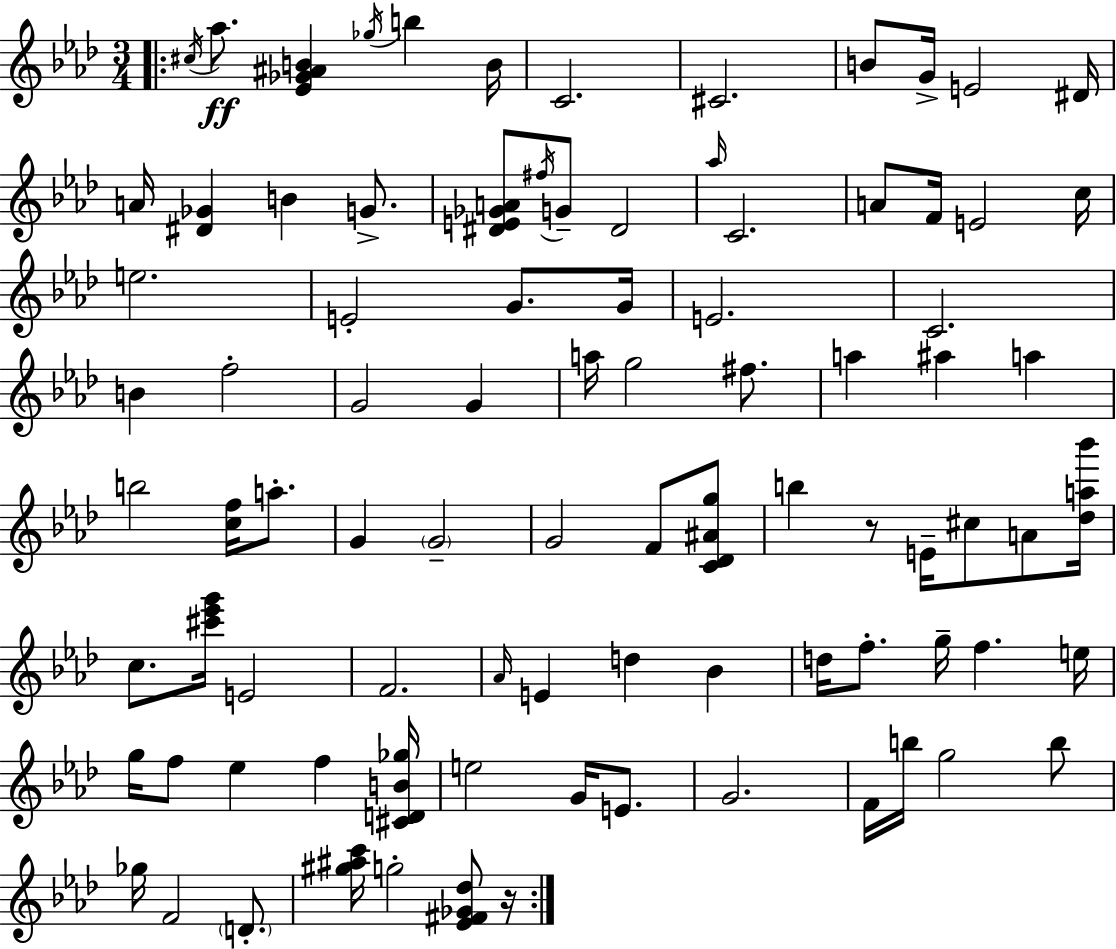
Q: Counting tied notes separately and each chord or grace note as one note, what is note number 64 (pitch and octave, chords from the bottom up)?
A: D5